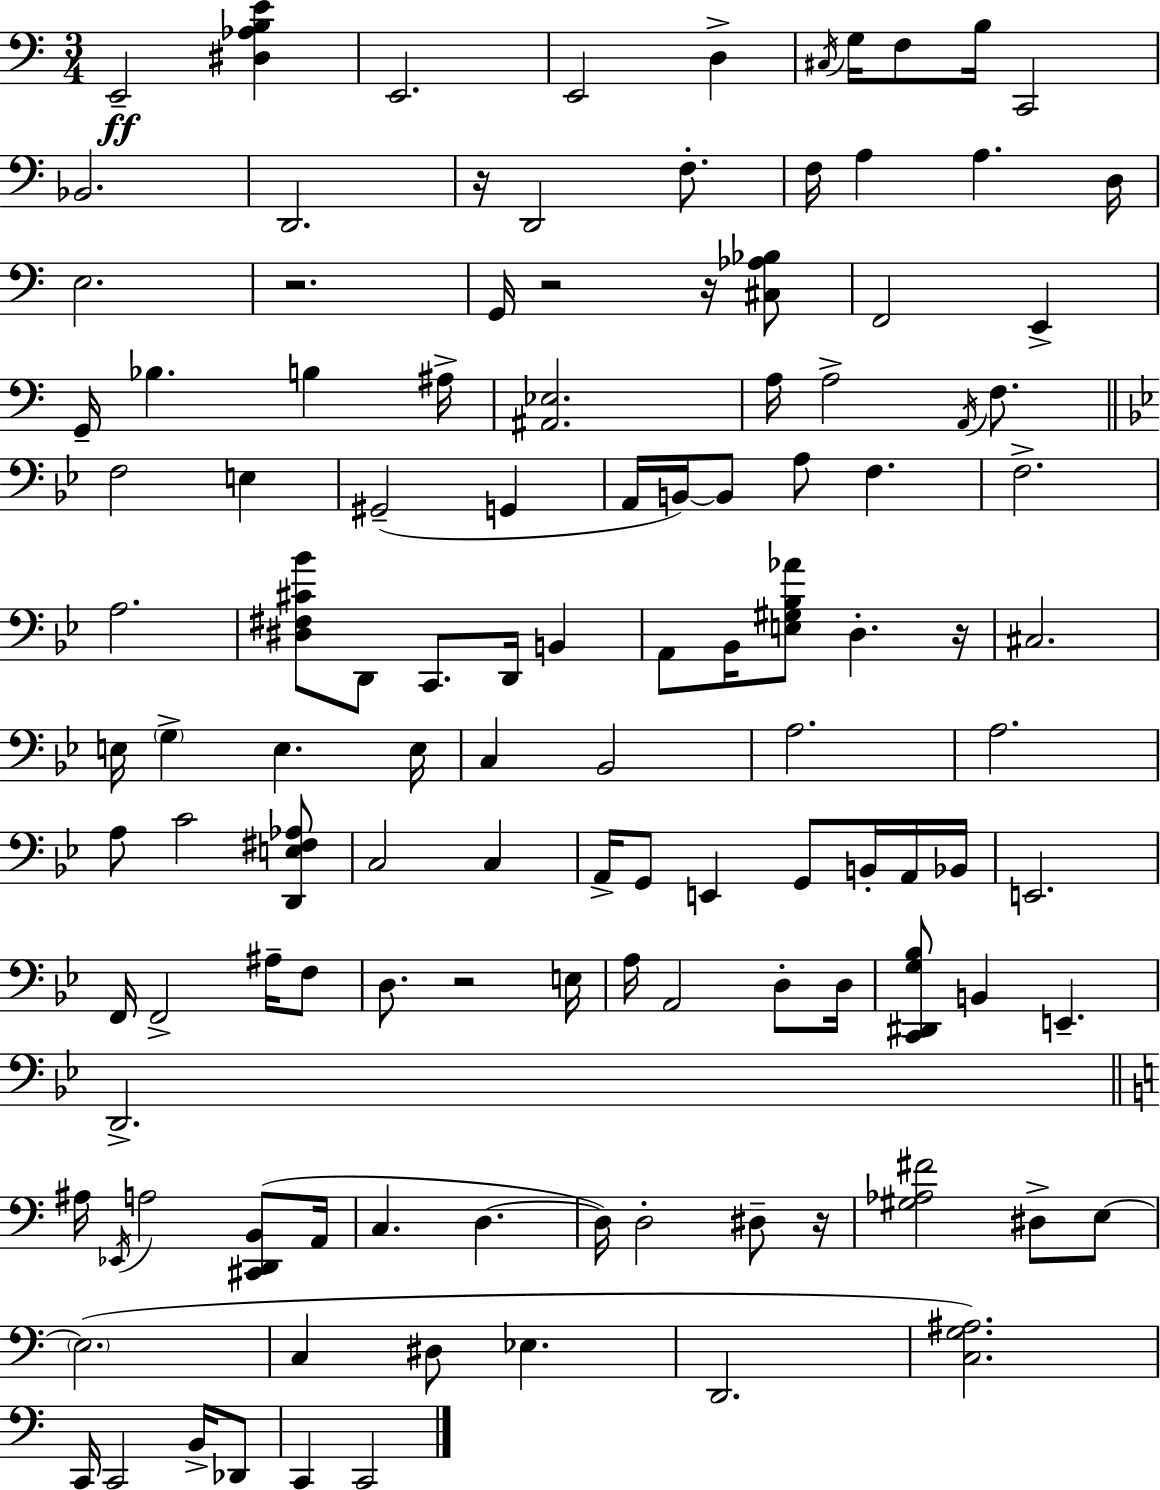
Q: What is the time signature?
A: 3/4